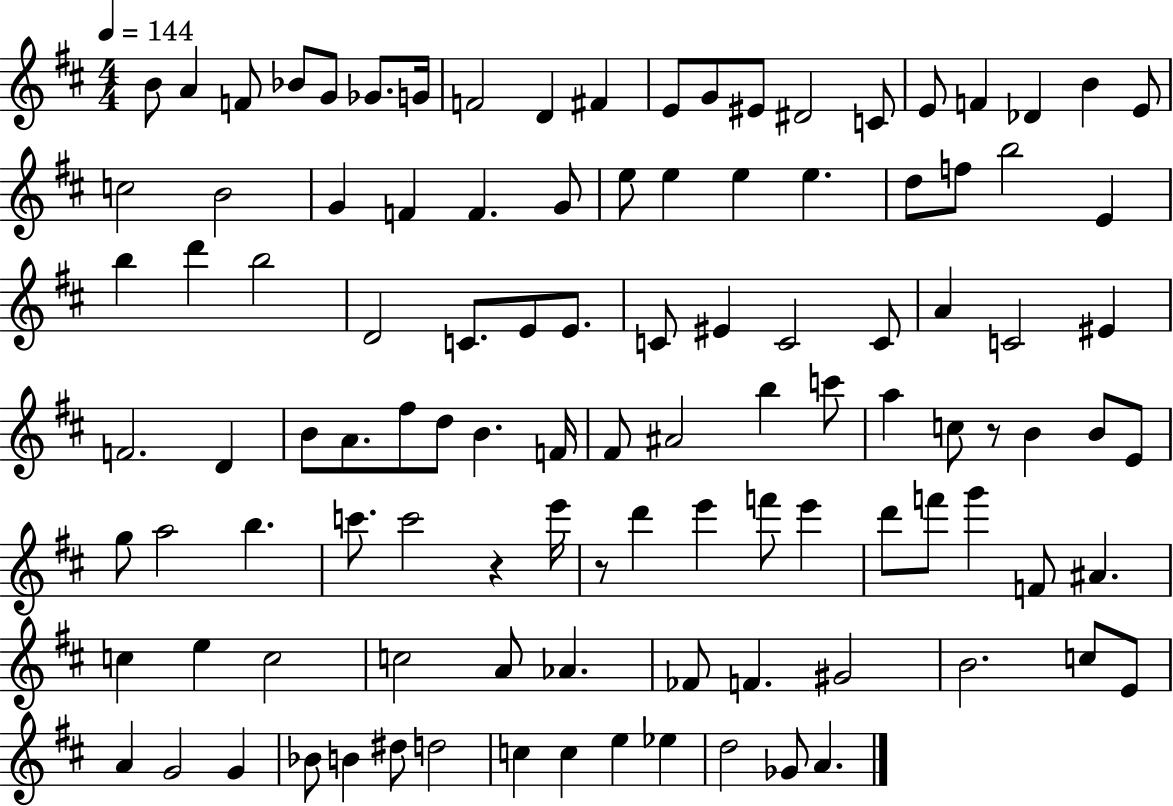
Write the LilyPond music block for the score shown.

{
  \clef treble
  \numericTimeSignature
  \time 4/4
  \key d \major
  \tempo 4 = 144
  b'8 a'4 f'8 bes'8 g'8 ges'8. g'16 | f'2 d'4 fis'4 | e'8 g'8 eis'8 dis'2 c'8 | e'8 f'4 des'4 b'4 e'8 | \break c''2 b'2 | g'4 f'4 f'4. g'8 | e''8 e''4 e''4 e''4. | d''8 f''8 b''2 e'4 | \break b''4 d'''4 b''2 | d'2 c'8. e'8 e'8. | c'8 eis'4 c'2 c'8 | a'4 c'2 eis'4 | \break f'2. d'4 | b'8 a'8. fis''8 d''8 b'4. f'16 | fis'8 ais'2 b''4 c'''8 | a''4 c''8 r8 b'4 b'8 e'8 | \break g''8 a''2 b''4. | c'''8. c'''2 r4 e'''16 | r8 d'''4 e'''4 f'''8 e'''4 | d'''8 f'''8 g'''4 f'8 ais'4. | \break c''4 e''4 c''2 | c''2 a'8 aes'4. | fes'8 f'4. gis'2 | b'2. c''8 e'8 | \break a'4 g'2 g'4 | bes'8 b'4 dis''8 d''2 | c''4 c''4 e''4 ees''4 | d''2 ges'8 a'4. | \break \bar "|."
}